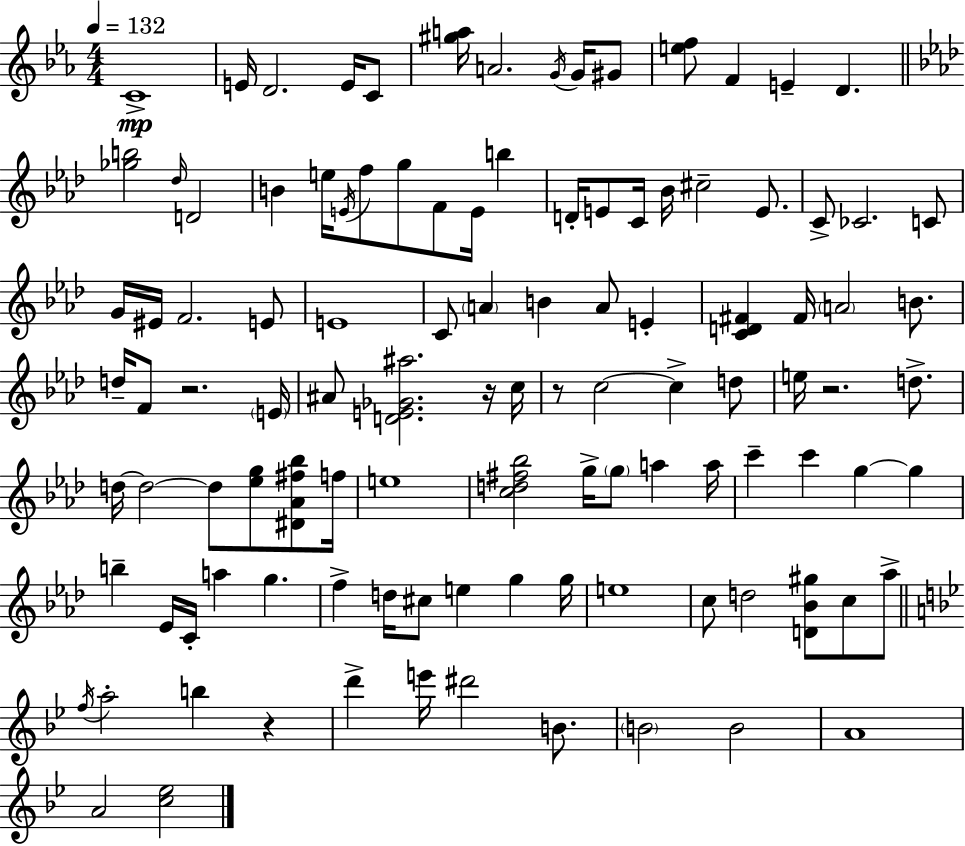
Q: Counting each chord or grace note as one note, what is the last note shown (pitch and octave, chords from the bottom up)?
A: [C5,Eb5]